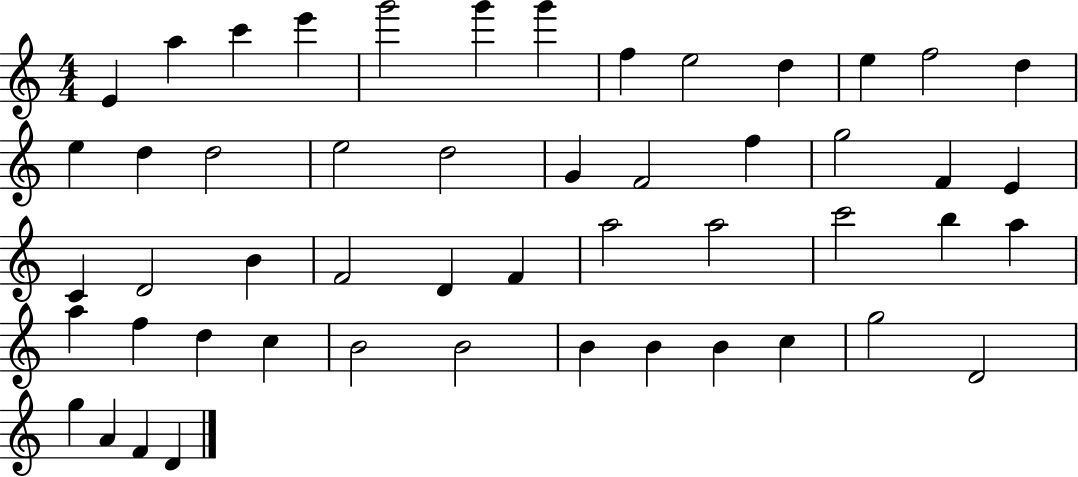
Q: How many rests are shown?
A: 0